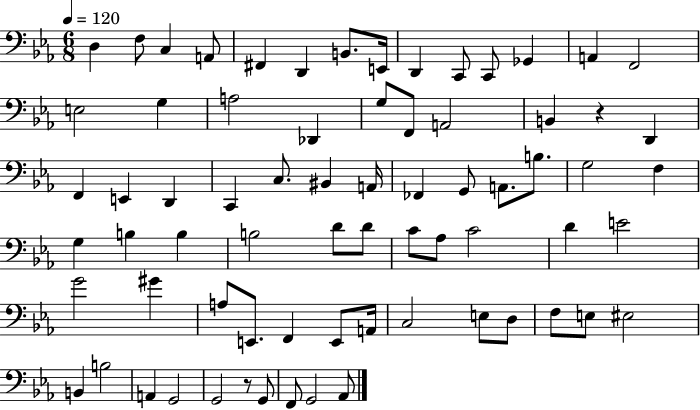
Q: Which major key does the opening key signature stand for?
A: Eb major